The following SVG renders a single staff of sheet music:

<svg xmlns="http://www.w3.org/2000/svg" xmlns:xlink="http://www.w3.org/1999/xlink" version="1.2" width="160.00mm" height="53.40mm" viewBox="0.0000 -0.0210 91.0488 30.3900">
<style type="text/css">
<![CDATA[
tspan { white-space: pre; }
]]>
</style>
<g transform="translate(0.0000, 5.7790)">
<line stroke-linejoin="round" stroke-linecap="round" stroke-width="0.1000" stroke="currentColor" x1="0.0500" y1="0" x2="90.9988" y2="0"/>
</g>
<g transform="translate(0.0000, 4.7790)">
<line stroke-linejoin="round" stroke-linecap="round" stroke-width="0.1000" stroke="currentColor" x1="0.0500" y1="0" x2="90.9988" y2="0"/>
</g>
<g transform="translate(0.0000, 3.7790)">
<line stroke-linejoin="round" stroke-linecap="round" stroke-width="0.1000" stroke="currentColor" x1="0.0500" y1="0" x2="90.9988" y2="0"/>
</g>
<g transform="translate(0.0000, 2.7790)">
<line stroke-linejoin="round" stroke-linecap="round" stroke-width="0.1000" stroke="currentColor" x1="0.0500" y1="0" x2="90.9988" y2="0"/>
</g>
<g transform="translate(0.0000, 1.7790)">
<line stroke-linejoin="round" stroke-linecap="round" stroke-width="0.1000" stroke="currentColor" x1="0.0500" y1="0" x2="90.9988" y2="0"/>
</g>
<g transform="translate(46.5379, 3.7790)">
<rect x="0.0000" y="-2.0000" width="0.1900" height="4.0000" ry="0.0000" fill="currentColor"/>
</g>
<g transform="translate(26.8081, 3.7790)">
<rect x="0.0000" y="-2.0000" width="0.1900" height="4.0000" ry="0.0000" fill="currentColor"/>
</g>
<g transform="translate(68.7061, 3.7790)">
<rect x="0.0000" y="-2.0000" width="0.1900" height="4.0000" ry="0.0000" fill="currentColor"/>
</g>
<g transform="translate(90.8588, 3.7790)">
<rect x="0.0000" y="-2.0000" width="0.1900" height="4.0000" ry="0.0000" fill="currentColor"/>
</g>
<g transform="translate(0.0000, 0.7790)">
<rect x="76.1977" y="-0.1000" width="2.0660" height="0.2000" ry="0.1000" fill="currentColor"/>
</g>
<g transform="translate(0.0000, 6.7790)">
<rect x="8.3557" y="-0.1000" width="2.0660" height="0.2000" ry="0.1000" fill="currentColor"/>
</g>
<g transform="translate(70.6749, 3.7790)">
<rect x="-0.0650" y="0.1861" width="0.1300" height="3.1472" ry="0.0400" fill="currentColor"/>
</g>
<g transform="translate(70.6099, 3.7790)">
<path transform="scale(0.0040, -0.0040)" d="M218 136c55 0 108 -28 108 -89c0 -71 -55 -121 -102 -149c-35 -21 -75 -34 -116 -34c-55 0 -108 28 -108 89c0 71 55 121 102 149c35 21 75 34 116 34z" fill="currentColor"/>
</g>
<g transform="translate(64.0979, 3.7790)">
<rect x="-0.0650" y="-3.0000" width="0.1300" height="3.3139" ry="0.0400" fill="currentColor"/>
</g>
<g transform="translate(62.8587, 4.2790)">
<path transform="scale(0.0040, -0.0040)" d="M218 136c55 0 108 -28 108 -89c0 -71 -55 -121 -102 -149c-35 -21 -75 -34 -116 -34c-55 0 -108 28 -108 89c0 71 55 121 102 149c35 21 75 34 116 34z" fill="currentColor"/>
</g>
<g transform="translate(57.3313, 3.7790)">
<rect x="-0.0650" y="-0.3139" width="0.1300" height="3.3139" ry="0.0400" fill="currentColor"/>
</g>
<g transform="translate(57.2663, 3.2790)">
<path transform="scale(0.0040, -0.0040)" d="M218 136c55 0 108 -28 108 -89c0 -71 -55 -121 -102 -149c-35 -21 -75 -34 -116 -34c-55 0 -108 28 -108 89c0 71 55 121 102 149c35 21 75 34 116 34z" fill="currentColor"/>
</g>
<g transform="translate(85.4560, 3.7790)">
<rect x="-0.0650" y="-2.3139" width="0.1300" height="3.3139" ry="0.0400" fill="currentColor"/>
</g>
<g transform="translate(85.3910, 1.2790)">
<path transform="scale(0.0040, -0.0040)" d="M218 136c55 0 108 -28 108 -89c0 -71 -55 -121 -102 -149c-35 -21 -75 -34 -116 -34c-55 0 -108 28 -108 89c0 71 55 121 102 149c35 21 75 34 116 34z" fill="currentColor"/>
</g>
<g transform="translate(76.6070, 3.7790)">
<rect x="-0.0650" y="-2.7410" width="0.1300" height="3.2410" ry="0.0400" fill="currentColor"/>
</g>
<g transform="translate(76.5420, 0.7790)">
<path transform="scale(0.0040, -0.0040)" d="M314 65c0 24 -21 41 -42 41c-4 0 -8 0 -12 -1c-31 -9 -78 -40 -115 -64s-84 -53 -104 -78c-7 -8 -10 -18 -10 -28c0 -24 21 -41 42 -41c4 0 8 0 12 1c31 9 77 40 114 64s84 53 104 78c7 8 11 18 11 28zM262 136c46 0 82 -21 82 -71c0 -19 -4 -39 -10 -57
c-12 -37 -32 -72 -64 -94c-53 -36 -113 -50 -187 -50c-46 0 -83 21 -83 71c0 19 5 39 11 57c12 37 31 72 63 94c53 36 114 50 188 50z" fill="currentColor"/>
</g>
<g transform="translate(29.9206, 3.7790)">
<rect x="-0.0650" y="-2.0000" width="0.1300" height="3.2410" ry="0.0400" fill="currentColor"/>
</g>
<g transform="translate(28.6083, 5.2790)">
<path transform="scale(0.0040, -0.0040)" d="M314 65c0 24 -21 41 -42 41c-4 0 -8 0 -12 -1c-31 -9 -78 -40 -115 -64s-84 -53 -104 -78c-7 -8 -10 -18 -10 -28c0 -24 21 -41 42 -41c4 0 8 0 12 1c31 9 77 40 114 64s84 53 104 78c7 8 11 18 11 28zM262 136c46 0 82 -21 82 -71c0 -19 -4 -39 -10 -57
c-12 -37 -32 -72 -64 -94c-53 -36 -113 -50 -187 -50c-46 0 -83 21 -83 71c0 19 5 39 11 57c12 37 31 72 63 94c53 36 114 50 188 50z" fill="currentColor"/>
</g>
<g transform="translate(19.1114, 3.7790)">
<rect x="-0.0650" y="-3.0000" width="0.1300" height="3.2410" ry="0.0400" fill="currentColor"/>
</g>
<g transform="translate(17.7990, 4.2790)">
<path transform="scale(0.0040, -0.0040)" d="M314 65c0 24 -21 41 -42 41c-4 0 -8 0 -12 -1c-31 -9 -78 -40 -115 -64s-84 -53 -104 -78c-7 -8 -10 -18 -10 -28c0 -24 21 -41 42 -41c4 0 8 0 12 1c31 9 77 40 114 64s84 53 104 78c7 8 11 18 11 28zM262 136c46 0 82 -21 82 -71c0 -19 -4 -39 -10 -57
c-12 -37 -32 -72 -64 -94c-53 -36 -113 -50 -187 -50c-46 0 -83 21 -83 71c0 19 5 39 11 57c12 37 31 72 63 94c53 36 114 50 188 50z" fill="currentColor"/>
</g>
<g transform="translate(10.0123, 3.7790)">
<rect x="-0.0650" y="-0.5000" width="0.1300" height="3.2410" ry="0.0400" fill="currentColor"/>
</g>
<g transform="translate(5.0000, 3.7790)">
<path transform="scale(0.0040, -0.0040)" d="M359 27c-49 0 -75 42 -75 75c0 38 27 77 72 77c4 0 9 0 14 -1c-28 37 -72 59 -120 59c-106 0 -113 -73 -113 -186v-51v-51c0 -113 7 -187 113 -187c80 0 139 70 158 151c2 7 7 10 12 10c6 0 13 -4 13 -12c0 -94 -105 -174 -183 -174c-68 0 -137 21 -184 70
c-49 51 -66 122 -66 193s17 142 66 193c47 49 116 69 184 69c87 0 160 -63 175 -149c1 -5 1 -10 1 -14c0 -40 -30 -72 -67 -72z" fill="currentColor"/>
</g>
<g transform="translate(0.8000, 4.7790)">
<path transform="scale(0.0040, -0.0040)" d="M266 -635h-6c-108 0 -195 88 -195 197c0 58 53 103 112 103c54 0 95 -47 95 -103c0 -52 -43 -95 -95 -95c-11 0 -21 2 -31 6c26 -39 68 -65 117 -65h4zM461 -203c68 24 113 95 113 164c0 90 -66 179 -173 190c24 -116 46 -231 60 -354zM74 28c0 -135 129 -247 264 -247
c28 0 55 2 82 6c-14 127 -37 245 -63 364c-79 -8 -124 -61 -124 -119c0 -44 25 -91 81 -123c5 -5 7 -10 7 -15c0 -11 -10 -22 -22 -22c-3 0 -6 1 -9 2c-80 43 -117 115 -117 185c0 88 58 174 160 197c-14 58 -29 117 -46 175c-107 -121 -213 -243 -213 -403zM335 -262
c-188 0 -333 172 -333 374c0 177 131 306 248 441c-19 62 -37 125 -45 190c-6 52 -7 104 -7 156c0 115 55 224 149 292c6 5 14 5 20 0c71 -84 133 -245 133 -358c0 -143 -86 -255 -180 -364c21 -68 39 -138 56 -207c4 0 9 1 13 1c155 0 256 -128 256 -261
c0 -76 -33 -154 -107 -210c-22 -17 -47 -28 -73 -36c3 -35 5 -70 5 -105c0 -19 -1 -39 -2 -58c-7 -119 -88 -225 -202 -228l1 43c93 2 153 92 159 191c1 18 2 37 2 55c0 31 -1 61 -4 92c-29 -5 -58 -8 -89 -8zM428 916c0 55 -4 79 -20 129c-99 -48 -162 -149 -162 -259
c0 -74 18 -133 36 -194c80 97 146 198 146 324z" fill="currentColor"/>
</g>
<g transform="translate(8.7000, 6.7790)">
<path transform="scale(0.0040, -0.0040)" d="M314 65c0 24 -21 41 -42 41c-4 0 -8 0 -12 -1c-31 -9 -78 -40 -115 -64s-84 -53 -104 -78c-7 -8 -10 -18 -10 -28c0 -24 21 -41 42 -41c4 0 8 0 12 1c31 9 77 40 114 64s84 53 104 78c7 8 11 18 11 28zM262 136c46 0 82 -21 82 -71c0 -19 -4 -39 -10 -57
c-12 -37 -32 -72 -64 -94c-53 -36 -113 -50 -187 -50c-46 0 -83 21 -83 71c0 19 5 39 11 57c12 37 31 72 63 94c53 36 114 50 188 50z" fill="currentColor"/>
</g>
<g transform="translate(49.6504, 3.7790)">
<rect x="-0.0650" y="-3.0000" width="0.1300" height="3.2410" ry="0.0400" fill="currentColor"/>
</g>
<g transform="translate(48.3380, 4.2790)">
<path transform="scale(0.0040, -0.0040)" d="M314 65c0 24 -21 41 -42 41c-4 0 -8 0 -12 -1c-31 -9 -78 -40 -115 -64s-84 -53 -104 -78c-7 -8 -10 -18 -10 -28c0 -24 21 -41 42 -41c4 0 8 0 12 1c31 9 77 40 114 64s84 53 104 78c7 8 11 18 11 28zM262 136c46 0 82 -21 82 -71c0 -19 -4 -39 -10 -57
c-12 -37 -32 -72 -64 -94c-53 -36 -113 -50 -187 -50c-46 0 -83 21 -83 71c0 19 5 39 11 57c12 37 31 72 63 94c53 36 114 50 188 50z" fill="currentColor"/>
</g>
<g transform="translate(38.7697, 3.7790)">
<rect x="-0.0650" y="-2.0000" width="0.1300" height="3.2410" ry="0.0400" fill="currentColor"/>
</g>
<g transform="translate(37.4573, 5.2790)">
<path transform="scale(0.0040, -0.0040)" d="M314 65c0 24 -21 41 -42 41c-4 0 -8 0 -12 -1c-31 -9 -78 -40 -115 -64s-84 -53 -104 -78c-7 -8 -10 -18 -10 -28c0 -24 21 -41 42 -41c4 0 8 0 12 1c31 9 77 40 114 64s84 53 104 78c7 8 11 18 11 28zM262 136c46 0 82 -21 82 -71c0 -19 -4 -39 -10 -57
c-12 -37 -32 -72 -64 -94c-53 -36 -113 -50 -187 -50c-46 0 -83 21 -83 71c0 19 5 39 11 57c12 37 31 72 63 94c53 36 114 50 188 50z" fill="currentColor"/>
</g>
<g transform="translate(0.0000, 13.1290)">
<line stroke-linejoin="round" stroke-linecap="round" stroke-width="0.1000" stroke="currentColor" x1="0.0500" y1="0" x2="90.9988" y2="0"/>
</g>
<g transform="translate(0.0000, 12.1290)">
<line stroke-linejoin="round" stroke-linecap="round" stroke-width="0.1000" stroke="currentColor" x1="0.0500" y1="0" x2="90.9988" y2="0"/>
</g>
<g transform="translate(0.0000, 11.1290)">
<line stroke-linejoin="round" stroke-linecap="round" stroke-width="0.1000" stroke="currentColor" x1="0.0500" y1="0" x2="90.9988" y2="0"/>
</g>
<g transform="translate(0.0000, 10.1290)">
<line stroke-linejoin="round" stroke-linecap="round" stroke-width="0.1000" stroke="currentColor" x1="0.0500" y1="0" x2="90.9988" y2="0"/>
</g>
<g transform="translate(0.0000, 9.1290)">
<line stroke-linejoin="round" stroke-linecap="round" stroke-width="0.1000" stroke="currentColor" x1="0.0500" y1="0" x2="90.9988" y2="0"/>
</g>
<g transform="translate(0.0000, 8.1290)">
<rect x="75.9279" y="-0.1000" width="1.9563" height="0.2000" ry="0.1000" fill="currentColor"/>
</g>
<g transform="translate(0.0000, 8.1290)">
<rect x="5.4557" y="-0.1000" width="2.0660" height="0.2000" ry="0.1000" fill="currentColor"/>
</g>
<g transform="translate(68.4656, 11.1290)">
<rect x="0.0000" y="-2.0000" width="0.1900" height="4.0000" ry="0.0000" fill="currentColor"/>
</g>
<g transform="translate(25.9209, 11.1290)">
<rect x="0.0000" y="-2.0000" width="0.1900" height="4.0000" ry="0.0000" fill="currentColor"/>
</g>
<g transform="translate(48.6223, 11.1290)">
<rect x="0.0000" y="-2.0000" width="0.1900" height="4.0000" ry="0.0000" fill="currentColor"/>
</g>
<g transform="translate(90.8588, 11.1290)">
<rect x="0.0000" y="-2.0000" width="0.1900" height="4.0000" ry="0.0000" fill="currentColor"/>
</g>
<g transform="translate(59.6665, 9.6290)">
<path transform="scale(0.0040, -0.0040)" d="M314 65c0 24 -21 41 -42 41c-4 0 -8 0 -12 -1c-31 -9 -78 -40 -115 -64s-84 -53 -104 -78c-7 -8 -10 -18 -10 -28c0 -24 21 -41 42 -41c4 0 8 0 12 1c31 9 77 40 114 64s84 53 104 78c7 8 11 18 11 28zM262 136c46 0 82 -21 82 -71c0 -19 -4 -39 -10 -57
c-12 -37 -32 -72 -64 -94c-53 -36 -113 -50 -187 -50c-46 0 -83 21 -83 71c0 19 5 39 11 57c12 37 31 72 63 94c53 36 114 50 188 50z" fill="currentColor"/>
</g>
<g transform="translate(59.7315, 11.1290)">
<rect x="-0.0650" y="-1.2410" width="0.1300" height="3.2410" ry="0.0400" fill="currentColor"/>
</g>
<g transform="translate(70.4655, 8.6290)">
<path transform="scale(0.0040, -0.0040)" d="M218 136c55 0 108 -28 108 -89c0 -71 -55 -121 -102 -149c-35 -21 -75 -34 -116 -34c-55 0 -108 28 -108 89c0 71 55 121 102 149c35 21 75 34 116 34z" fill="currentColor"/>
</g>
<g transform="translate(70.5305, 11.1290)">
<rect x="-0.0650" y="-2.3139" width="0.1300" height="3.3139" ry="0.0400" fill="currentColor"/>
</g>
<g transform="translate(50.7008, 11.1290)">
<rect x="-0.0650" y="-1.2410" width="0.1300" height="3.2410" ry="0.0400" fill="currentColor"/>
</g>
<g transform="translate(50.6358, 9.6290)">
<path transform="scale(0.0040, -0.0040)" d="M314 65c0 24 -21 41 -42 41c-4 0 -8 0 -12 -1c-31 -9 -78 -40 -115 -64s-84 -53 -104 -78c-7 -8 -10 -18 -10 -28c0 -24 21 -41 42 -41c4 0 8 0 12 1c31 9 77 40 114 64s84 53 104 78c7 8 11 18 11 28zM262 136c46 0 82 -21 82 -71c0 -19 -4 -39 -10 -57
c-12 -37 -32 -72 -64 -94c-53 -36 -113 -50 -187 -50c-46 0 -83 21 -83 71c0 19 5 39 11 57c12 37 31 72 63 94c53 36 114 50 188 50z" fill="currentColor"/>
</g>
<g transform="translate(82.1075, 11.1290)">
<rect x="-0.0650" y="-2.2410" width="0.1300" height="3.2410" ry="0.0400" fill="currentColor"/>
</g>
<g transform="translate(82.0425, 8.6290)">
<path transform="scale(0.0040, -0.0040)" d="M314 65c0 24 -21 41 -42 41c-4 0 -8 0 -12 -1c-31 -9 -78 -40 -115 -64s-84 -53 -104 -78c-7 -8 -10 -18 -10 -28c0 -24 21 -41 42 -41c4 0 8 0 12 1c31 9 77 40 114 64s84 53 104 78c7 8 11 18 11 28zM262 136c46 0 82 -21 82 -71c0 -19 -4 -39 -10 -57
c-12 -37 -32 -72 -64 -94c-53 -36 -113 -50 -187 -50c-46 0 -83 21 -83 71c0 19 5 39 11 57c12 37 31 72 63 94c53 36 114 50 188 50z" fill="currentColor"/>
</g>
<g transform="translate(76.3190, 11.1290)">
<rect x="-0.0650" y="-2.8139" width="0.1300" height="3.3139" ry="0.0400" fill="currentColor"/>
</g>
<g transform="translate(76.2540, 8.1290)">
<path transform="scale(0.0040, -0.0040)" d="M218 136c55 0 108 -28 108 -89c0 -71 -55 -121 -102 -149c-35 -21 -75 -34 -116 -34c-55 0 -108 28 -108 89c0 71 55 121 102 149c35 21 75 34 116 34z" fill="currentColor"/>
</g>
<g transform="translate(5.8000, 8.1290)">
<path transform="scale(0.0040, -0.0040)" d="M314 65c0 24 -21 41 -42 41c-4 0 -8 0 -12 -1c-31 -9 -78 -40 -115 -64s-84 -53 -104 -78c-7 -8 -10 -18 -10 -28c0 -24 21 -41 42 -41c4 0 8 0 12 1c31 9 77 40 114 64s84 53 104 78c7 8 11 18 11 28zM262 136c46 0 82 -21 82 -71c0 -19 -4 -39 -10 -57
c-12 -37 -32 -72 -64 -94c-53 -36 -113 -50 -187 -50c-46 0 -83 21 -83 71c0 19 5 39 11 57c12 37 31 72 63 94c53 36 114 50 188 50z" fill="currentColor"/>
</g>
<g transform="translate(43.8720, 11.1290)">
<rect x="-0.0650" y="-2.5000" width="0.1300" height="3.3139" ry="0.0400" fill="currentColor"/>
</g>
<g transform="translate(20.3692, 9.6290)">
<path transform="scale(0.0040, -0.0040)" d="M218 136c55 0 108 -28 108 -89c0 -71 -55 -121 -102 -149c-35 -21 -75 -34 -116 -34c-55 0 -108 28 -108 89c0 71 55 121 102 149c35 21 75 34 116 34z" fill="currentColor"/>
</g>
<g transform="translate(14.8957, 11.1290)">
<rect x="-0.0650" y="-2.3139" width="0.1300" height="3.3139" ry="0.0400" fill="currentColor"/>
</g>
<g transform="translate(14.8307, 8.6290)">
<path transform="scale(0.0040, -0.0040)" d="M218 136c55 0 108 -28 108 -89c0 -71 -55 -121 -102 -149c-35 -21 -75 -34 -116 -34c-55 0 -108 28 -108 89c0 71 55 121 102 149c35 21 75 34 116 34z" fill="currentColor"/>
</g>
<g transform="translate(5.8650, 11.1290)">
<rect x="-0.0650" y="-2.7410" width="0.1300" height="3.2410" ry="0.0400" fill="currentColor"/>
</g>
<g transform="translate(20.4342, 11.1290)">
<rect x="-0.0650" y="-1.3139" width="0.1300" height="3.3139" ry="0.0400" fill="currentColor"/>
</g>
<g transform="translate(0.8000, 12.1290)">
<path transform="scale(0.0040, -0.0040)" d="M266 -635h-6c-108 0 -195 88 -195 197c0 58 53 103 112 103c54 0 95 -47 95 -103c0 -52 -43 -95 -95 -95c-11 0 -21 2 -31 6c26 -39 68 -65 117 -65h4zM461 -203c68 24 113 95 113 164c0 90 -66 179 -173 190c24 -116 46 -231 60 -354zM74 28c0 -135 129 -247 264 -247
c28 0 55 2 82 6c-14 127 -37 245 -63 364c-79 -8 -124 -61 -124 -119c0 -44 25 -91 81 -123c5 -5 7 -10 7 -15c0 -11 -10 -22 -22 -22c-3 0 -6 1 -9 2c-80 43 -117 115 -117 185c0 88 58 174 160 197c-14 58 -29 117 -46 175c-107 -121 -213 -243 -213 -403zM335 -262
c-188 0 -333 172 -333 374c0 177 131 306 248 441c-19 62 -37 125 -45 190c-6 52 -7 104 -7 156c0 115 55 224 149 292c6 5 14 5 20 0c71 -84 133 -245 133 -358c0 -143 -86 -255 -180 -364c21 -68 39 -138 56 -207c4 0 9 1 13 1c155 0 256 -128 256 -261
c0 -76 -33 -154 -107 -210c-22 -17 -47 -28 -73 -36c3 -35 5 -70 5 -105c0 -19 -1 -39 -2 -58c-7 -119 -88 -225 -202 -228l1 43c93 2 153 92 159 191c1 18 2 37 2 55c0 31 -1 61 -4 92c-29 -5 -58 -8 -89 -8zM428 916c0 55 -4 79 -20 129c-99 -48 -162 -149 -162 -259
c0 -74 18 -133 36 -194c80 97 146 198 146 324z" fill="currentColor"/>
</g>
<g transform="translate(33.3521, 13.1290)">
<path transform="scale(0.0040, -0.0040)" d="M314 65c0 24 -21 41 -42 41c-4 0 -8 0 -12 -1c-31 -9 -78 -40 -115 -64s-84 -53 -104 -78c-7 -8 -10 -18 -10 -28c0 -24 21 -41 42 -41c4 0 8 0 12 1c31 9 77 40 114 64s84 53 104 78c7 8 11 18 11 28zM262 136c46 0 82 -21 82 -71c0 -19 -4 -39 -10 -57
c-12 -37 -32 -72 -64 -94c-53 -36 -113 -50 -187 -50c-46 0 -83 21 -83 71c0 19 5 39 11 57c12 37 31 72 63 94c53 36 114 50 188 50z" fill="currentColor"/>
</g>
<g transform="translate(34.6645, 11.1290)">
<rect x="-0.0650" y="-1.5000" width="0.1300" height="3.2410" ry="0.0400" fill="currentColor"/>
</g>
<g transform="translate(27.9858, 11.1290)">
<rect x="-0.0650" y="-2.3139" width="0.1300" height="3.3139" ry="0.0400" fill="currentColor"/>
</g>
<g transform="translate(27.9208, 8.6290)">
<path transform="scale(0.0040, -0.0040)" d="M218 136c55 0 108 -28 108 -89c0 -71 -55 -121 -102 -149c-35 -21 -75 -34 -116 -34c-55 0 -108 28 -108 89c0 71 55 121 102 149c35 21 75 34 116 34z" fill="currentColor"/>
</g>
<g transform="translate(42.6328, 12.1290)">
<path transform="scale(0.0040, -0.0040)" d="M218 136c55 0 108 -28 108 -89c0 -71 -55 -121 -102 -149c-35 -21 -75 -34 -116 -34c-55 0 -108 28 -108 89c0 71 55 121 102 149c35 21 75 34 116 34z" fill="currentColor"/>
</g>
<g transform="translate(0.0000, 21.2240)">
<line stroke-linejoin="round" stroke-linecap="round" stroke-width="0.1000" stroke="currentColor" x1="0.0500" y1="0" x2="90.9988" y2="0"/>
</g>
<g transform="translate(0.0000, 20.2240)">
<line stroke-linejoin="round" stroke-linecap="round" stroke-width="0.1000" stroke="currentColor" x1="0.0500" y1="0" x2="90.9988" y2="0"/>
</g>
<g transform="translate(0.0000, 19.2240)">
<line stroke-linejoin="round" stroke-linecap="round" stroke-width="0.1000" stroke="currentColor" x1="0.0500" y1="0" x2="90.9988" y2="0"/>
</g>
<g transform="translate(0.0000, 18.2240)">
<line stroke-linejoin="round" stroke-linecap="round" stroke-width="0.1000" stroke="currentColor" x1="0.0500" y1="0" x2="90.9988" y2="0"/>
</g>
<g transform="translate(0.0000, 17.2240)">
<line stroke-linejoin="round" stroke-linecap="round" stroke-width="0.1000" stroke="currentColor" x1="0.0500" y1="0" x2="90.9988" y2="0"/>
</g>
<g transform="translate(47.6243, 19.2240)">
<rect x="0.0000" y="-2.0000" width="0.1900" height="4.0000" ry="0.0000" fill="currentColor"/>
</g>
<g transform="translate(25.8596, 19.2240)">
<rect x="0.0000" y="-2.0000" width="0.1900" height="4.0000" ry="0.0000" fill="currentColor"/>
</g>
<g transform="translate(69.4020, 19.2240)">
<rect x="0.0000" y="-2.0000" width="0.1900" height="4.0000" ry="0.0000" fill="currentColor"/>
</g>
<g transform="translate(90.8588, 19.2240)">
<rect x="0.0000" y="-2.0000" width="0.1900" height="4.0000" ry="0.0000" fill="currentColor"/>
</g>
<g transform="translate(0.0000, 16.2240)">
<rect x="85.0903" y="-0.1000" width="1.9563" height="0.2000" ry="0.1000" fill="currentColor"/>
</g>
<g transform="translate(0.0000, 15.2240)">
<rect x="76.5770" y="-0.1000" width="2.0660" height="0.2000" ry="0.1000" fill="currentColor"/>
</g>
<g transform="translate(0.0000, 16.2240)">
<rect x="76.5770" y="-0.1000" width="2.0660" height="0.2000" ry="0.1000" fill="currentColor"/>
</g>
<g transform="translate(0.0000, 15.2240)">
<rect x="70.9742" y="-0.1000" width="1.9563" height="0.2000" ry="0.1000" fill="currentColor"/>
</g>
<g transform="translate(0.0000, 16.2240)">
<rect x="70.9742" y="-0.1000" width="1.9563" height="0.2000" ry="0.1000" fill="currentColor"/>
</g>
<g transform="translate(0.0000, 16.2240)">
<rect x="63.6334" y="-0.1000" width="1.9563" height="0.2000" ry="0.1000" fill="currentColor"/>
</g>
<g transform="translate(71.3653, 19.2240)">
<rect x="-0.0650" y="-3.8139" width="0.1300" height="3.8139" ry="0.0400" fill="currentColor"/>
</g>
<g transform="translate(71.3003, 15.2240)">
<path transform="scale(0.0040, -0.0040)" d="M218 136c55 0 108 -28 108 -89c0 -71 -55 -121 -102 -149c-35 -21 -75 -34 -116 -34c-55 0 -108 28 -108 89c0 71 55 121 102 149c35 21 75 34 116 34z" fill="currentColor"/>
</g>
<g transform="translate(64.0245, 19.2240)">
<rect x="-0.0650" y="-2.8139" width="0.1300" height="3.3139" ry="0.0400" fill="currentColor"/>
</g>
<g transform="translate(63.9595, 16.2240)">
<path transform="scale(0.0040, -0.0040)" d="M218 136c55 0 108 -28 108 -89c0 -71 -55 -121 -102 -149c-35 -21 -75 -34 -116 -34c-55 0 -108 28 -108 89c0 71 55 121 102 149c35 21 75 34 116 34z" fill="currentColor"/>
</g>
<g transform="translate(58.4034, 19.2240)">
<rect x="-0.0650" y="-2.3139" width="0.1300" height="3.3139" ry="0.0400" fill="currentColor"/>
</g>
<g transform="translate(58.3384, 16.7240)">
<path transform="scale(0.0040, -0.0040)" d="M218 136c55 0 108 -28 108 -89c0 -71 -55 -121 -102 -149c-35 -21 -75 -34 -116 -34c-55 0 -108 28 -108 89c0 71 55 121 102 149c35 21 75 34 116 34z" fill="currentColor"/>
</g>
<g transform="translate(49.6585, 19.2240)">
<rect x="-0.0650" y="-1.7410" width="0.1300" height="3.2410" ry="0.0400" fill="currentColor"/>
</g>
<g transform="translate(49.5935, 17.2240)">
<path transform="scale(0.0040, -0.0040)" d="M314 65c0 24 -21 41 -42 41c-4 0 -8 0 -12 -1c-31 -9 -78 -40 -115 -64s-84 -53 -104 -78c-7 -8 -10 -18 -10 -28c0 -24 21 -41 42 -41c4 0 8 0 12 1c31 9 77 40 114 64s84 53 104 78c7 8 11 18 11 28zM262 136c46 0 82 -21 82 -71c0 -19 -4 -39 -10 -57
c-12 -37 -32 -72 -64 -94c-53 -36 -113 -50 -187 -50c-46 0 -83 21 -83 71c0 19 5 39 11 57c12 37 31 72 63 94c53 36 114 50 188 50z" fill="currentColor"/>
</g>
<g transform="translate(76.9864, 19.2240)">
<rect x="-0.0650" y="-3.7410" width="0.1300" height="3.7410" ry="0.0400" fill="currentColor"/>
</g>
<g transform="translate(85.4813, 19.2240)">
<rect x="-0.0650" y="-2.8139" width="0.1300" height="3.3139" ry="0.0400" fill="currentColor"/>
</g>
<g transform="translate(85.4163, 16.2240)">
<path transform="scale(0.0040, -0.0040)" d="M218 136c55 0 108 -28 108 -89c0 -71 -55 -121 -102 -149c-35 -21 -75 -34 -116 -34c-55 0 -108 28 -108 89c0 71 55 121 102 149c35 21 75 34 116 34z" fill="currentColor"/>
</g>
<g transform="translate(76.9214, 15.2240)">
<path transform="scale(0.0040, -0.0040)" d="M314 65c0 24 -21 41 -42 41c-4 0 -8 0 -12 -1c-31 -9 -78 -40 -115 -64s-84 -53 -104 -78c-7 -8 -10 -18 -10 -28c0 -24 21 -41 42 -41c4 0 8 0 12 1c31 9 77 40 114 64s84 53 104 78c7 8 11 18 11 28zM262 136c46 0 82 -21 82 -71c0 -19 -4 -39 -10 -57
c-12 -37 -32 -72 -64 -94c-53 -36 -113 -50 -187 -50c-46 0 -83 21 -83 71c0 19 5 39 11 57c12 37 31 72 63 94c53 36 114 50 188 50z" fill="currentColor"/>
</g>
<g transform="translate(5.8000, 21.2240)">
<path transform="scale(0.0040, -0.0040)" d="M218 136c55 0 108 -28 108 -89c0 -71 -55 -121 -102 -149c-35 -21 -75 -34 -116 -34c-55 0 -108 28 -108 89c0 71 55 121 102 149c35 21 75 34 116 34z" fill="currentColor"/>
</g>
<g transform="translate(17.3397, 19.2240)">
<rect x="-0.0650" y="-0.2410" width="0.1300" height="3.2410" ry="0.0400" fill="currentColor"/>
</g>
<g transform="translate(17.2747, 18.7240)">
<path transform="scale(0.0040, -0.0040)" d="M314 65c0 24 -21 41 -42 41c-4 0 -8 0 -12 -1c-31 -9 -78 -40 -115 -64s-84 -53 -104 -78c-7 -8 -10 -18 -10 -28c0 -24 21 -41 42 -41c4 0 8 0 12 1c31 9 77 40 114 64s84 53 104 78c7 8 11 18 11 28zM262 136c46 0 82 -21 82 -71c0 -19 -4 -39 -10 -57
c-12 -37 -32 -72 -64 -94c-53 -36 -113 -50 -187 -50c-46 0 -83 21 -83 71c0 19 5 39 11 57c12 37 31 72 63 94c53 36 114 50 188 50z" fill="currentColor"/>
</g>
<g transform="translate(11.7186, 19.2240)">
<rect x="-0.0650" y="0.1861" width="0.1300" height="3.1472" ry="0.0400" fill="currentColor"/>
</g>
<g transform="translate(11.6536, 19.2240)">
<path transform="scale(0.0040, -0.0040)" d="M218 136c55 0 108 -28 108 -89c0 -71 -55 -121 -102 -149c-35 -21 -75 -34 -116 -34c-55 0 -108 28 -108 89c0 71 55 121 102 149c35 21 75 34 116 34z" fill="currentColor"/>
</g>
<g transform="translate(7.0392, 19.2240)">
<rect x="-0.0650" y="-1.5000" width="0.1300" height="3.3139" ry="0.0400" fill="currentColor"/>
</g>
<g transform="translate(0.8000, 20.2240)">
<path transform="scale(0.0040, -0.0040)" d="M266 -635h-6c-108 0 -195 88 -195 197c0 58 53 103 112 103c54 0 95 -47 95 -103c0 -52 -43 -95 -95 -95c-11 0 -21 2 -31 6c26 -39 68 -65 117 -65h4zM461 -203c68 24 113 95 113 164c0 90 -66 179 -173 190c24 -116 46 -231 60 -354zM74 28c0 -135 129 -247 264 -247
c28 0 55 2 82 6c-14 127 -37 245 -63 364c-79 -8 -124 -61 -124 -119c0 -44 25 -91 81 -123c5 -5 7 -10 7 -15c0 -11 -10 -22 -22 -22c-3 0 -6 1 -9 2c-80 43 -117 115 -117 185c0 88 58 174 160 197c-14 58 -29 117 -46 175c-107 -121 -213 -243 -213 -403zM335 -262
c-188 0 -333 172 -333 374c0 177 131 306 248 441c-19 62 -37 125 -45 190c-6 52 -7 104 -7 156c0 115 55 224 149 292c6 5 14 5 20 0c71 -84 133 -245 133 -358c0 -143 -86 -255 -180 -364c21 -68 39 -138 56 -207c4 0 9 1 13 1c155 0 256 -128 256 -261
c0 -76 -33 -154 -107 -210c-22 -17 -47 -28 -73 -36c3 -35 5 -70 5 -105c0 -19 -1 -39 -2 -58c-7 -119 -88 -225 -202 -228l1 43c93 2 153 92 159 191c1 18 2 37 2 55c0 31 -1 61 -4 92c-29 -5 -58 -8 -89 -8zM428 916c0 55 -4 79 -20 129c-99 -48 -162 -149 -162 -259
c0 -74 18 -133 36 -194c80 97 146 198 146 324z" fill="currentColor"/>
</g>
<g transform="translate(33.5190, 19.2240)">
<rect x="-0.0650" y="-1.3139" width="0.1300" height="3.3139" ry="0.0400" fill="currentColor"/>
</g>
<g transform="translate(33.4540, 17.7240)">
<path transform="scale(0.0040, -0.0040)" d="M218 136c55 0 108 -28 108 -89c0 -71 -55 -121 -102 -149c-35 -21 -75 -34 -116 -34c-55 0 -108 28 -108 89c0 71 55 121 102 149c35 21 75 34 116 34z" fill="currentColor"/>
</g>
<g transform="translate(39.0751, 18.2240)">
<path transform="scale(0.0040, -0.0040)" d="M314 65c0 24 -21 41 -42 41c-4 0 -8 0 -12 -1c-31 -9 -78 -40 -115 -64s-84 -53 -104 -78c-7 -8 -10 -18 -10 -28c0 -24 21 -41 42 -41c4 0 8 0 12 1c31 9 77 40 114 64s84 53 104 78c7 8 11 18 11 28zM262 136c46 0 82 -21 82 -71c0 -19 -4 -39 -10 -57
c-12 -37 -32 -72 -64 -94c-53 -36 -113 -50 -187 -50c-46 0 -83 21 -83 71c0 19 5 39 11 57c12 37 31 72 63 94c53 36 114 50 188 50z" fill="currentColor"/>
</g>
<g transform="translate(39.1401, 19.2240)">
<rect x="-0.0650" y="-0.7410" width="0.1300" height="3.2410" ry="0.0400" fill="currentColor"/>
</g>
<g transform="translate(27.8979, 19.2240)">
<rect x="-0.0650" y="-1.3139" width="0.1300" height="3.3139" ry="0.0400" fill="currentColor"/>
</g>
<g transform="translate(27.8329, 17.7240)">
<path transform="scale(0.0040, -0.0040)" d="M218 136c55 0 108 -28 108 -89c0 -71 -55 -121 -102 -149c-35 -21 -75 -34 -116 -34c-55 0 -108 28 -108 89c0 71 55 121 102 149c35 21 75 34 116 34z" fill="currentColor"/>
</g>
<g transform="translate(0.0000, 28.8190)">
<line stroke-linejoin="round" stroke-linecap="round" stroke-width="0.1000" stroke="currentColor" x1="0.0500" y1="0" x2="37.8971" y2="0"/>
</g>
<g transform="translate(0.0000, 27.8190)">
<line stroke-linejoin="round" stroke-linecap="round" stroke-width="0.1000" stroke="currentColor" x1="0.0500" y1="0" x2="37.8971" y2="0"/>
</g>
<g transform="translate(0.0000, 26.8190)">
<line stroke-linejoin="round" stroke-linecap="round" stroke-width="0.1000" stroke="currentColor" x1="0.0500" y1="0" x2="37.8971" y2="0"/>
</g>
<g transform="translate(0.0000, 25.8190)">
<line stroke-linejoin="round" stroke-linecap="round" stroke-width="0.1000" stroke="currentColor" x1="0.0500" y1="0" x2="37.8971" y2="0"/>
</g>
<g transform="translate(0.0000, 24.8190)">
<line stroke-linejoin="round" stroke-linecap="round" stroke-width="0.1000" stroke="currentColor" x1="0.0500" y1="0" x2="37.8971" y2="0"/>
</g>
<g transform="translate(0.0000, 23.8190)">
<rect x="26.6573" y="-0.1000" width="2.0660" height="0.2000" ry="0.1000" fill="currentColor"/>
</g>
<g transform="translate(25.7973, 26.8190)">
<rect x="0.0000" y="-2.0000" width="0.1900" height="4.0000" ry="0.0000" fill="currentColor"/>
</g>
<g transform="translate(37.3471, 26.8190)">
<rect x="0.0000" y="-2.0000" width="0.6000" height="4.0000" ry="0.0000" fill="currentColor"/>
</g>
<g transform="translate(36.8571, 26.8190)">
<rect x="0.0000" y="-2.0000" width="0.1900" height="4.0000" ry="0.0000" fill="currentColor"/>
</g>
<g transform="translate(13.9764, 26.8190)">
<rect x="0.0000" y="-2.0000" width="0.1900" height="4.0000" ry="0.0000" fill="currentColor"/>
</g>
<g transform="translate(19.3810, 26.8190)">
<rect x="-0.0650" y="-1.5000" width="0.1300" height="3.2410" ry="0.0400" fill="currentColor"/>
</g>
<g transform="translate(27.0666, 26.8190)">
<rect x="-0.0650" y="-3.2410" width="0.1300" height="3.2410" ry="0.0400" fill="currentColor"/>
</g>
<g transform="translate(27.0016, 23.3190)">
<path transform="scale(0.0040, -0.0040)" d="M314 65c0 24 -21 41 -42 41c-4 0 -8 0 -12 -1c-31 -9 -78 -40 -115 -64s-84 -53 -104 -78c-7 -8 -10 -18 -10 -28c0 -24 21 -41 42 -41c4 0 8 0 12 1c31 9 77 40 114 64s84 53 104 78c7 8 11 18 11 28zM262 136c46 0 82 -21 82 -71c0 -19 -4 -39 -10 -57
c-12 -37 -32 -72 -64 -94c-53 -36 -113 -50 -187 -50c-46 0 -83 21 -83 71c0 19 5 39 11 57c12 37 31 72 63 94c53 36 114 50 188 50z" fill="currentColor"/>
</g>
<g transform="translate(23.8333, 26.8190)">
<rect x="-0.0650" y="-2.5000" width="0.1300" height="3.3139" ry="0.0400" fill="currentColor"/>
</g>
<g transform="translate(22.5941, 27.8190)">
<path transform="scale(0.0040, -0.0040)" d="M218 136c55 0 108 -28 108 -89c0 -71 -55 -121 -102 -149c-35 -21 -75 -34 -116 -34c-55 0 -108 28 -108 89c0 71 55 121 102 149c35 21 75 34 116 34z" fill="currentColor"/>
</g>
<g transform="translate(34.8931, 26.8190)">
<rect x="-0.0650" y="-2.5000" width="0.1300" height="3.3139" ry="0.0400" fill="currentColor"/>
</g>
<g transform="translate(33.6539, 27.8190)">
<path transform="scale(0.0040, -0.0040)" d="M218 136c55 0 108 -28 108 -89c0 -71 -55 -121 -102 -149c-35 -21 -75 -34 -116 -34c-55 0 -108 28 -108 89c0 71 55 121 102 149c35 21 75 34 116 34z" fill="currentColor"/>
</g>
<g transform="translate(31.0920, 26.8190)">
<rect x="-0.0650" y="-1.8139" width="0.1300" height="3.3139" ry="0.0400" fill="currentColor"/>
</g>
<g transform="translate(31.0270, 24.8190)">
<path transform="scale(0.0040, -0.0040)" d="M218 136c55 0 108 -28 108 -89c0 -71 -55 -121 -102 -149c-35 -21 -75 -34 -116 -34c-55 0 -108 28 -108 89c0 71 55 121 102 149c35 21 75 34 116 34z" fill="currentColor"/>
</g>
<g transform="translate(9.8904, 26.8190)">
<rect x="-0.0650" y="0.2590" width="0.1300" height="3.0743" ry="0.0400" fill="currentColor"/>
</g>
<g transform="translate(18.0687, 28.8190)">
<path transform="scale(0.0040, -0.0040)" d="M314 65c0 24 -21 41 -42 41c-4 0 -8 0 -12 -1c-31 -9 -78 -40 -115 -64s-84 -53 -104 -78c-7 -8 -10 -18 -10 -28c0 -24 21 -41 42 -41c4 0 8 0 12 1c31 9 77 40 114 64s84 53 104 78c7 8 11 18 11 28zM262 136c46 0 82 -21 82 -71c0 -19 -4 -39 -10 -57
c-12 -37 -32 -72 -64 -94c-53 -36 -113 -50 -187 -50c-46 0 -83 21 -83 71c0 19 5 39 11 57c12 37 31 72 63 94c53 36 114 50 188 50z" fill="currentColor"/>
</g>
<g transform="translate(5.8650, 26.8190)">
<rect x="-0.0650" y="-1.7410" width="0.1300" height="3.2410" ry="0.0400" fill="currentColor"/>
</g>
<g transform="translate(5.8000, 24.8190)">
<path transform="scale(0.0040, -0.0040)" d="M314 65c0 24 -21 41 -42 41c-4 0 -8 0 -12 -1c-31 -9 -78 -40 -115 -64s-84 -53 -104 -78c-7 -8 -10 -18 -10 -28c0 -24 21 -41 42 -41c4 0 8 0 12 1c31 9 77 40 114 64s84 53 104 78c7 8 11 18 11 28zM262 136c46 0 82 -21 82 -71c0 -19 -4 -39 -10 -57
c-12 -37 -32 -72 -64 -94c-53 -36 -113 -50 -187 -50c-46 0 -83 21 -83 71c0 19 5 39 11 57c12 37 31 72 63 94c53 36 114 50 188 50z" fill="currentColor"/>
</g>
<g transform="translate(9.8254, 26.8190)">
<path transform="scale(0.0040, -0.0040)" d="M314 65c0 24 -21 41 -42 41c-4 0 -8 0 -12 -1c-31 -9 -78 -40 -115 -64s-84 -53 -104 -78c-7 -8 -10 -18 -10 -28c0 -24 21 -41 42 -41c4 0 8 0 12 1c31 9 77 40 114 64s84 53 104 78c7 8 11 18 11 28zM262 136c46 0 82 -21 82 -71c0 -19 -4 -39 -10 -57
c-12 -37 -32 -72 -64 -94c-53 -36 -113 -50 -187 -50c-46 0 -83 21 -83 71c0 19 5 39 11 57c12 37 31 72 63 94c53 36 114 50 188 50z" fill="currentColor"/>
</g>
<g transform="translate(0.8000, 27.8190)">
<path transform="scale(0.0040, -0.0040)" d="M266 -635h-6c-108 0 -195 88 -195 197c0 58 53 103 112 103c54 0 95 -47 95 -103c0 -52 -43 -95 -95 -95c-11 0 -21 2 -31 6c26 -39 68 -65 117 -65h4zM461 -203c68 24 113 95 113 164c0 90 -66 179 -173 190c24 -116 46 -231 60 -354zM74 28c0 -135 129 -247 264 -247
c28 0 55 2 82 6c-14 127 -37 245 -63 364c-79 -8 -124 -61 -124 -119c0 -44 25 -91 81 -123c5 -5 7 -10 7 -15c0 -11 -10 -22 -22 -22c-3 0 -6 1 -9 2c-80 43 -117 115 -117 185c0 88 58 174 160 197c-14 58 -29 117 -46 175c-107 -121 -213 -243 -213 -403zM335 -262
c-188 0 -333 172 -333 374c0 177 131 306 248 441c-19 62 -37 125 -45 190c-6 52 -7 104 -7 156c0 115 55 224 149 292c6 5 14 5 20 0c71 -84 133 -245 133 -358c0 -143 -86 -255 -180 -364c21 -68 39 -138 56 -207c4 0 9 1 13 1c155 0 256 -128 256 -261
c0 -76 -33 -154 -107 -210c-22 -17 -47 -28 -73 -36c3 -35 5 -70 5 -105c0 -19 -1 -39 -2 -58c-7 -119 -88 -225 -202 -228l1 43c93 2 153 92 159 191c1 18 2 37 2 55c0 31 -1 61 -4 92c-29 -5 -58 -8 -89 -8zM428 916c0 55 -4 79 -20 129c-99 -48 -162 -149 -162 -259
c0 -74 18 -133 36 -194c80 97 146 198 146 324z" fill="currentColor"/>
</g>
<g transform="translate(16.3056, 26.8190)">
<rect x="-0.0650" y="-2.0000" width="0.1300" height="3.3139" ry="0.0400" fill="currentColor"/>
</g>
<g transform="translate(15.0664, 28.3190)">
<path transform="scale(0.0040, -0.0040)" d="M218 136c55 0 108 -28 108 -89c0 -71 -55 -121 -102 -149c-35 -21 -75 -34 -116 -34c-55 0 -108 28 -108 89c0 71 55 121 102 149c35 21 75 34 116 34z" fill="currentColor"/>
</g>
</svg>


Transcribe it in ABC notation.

X:1
T:
M:C
L:1/8
K:C
C4 A4 | F4 F4 | A4 c2 A2 | B2 a4 g2 |
a4 g2 e2 | g2 E4 G2 | e4 e4 | g2 a2 g4 |
E2 B2 c4 | e2 e2 d4 | f4 g2 a2 | c'2 c'4 a2 |
f4 B4 | F2 E4 G2 | b4 f2 G2 |]